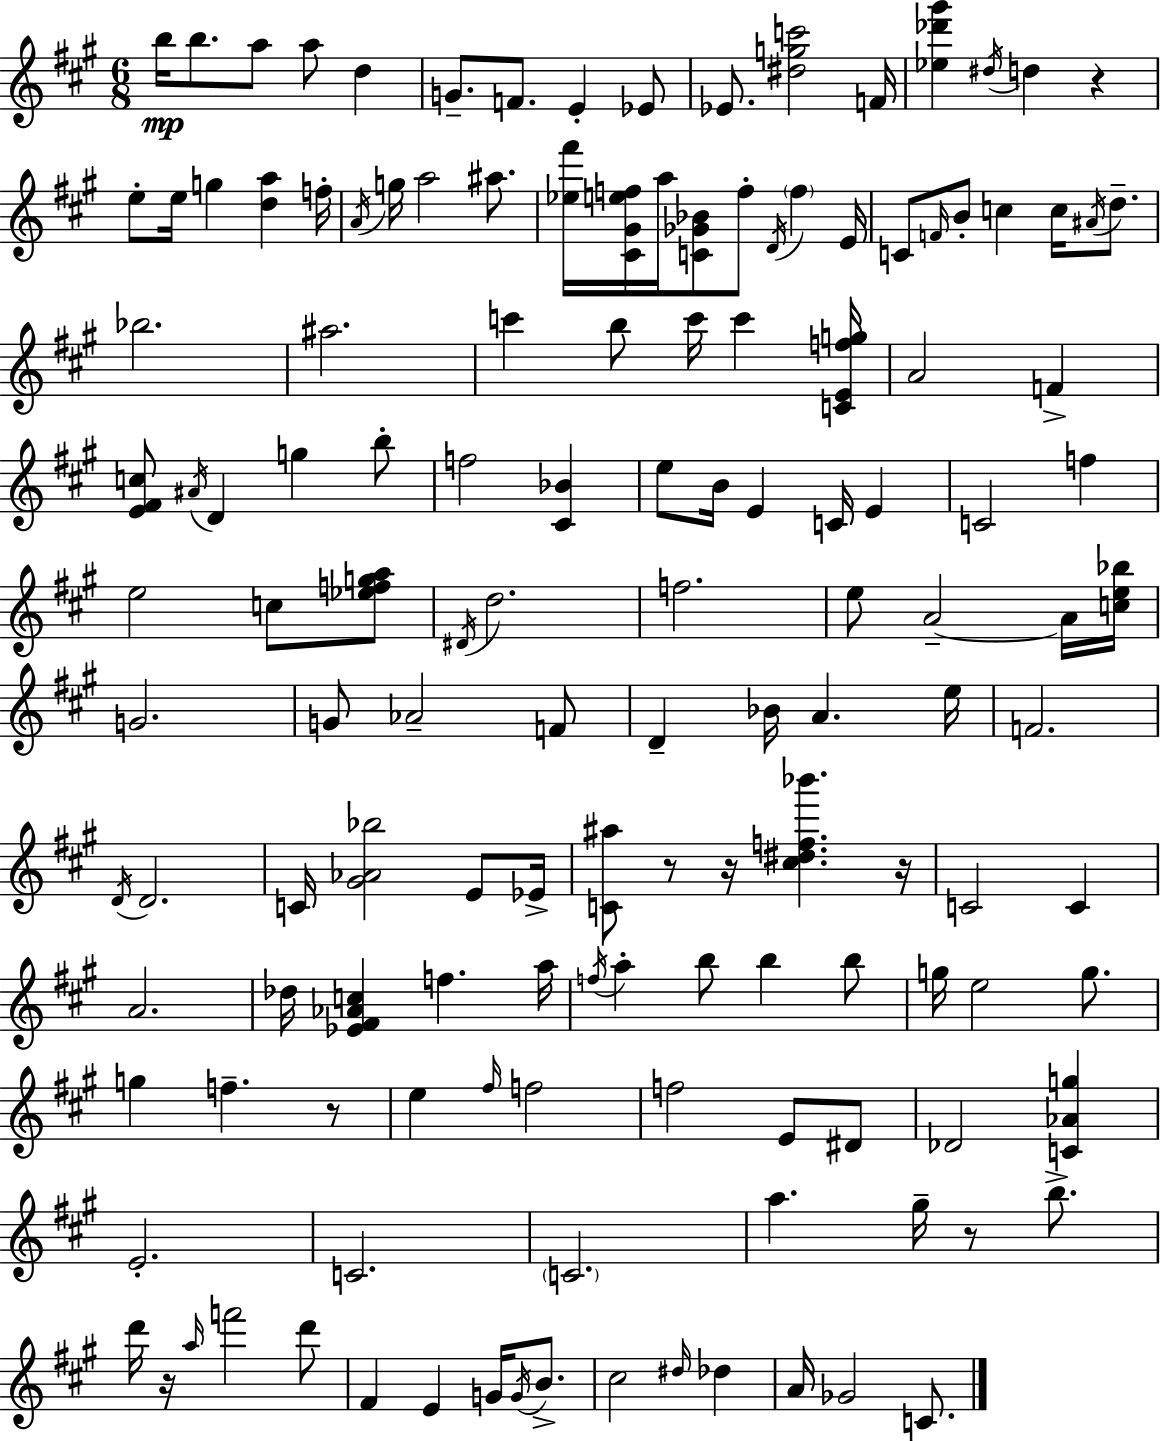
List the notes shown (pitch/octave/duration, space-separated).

B5/s B5/e. A5/e A5/e D5/q G4/e. F4/e. E4/q Eb4/e Eb4/e. [D#5,G5,C6]/h F4/s [Eb5,Db6,G#6]/q {D#5/s} D5/q R/q E5/e E5/s G5/q [D5,A5]/q F5/s {A4/s} G5/s A5/h A#5/e. [Eb5,F#6]/s [C#4,G#4,E5,F5]/s A5/s [C4,Gb4,Bb4]/e F5/e {D4/s} F5/q E4/s C4/e {F4/s} B4/e C5/q C5/s {A#4/s} D5/e. Bb5/h. A#5/h. C6/q B5/e C6/s C6/q [C4,E4,F5,G5]/s A4/h F4/q [E4,F#4,C5]/e {A#4/s} D4/q G5/q B5/e F5/h [C#4,Bb4]/q E5/e B4/s E4/q C4/s E4/q C4/h F5/q E5/h C5/e [Eb5,F5,G5,A5]/e {D#4/s} D5/h. F5/h. E5/e A4/h A4/s [C5,E5,Bb5]/s G4/h. G4/e Ab4/h F4/e D4/q Bb4/s A4/q. E5/s F4/h. {D4/s} D4/h. C4/s [G#4,Ab4,Bb5]/h E4/e Eb4/s [C4,A#5]/e R/e R/s [C#5,D#5,F5,Bb6]/q. R/s C4/h C4/q A4/h. Db5/s [Eb4,F#4,Ab4,C5]/q F5/q. A5/s {F5/s} A5/q B5/e B5/q B5/e G5/s E5/h G5/e. G5/q F5/q. R/e E5/q {F#5/s} F5/h F5/h E4/e D#4/e Db4/h [C4,Ab4,G5]/q E4/h. C4/h. C4/h. A5/q. G#5/s R/e B5/e. D6/s R/s {A5/s} F6/h D6/e F#4/q E4/q G4/s {G4/s} B4/e. C#5/h {D#5/s} Db5/q A4/s Gb4/h C4/e.